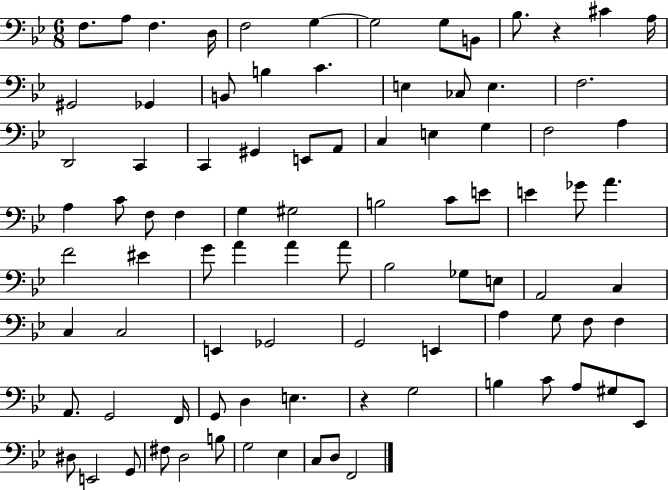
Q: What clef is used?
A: bass